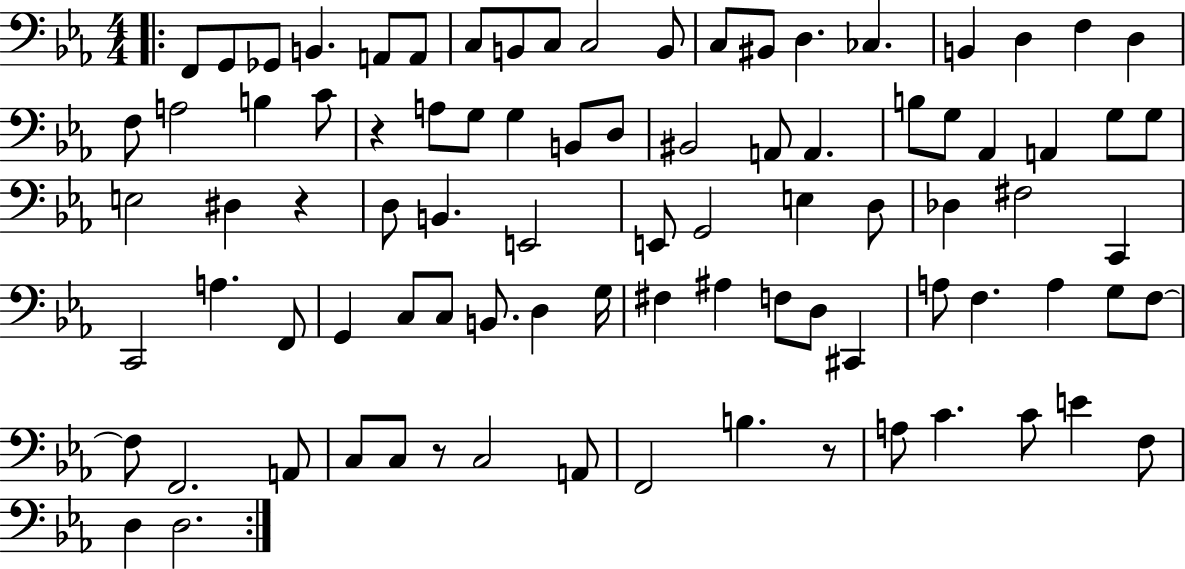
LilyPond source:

{
  \clef bass
  \numericTimeSignature
  \time 4/4
  \key ees \major
  \repeat volta 2 { \bar ".|:" f,8 g,8 ges,8 b,4. a,8 a,8 | c8 b,8 c8 c2 b,8 | c8 bis,8 d4. ces4. | b,4 d4 f4 d4 | \break f8 a2 b4 c'8 | r4 a8 g8 g4 b,8 d8 | bis,2 a,8 a,4. | b8 g8 aes,4 a,4 g8 g8 | \break e2 dis4 r4 | d8 b,4. e,2 | e,8 g,2 e4 d8 | des4 fis2 c,4 | \break c,2 a4. f,8 | g,4 c8 c8 b,8. d4 g16 | fis4 ais4 f8 d8 cis,4 | a8 f4. a4 g8 f8~ | \break f8 f,2. a,8 | c8 c8 r8 c2 a,8 | f,2 b4. r8 | a8 c'4. c'8 e'4 f8 | \break d4 d2. | }
}